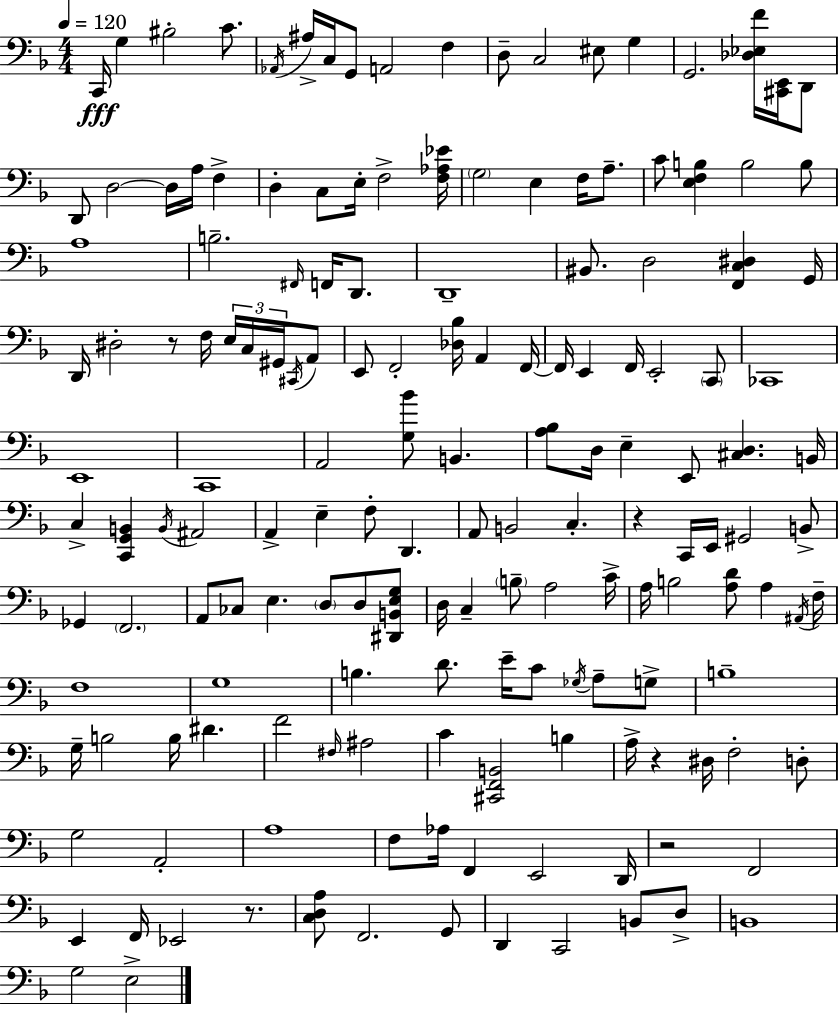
C2/s G3/q B#3/h C4/e. {Ab2/s} A#3/s C3/s G2/e A2/h F3/q D3/e C3/h E#3/e G3/q G2/h. [Db3,Eb3,F4]/s [C#2,E2]/s D2/e D2/e D3/h D3/s A3/s F3/q D3/q C3/e E3/s F3/h [F3,Ab3,Eb4]/s G3/h E3/q F3/s A3/e. C4/e [E3,F3,B3]/q B3/h B3/e A3/w B3/h. {F#2/s} F2/s D2/e. D2/w B#2/e. D3/h [F2,C3,D#3]/q G2/s D2/s D#3/h R/e F3/s 3(E3/s C3/s G#2/s) {C#2/s} A2/e E2/e F2/h [Db3,Bb3]/s A2/q F2/s F2/s E2/q F2/s E2/h C2/e Cb2/w E2/w C2/w A2/h [G3,Bb4]/e B2/q. [A3,Bb3]/e D3/s E3/q E2/e [C#3,D3]/q. B2/s C3/q [C2,G2,B2]/q {B2/s} A#2/h A2/q E3/q F3/e D2/q. A2/e B2/h C3/q. R/q C2/s E2/s G#2/h B2/e Gb2/q F2/h. A2/e Cb3/e E3/q. D3/e D3/e [D#2,B2,E3,G3]/e D3/s C3/q B3/e A3/h C4/s A3/s B3/h [A3,D4]/e A3/q {A#2/s} F3/s F3/w G3/w B3/q. D4/e. E4/s C4/e {Gb3/s} A3/e G3/e B3/w G3/s B3/h B3/s D#4/q. F4/h {F#3/s} A#3/h C4/q [C#2,F2,B2]/h B3/q A3/s R/q D#3/s F3/h D3/e G3/h A2/h A3/w F3/e Ab3/s F2/q E2/h D2/s R/h F2/h E2/q F2/s Eb2/h R/e. [C3,D3,A3]/e F2/h. G2/e D2/q C2/h B2/e D3/e B2/w G3/h E3/h